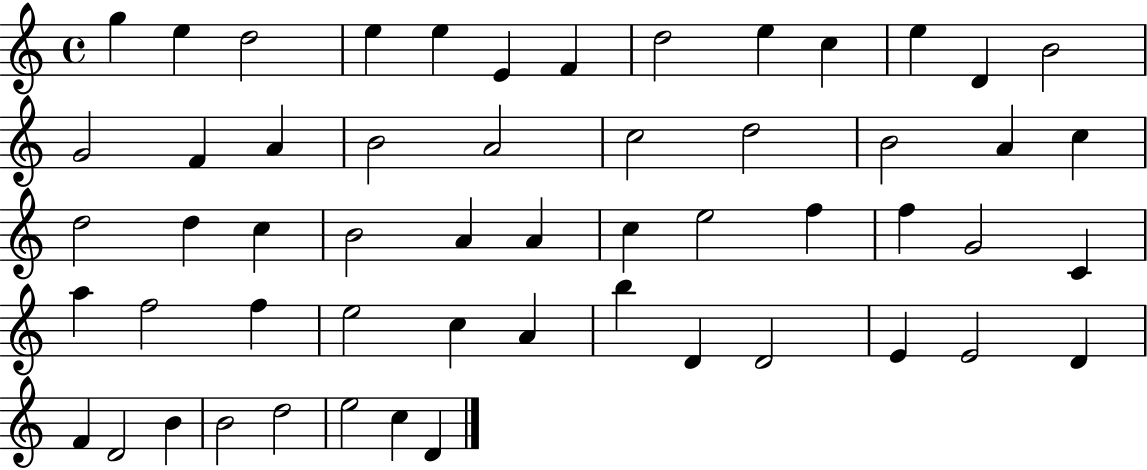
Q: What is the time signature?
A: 4/4